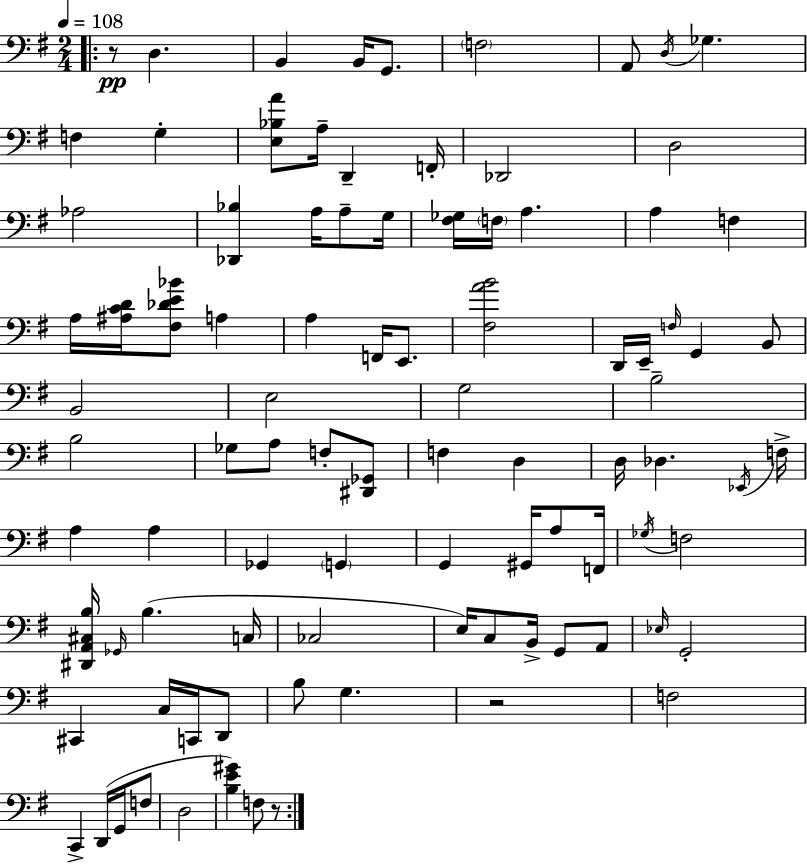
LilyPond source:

{
  \clef bass
  \numericTimeSignature
  \time 2/4
  \key g \major
  \tempo 4 = 108
  \repeat volta 2 { \bar ".|:" r8\pp d4. | b,4 b,16 g,8. | \parenthesize f2 | a,8 \acciaccatura { d16 } ges4. | \break f4 g4-. | <e bes a'>8 a16-- d,4-- f,16-. | des,2 | d2 | \break aes2 | <des, bes>4 a16 a8-- g16 | <fis ges>16 \parenthesize f16 a4. | a4 f4 | \break a16 <ais c' d'>16 <fis des' e' bes'>8 a4 | a4 f,16 e,8. | <fis a' b'>2 | d,16 e,16-- \grace { f16 } g,4 b,8 | \break b,2 | e2 | g2 | b2-- | \break b2 | ges8 a8 f8-. <dis, ges,>8 | f4 d4 | d16 des4. \acciaccatura { ees,16 } f16-> | \break a4 a4 | ges,4 \parenthesize g,4 | g,4 gis,16 a8 f,16 | \acciaccatura { ges16 } f2 | \break <dis, a, cis b>16 \grace { ges,16 } b4.( c16 | ces2 | e16) c8 b,16-> g,8 a,8 | \grace { ees16 } g,2-. | \break cis,4 c16 c,16 d,8 | b8 g4. | r2 | f2 | \break c,4-> d,16( g,16 f8 | d2 | <b e' gis'>4) f8 r8 | }
}